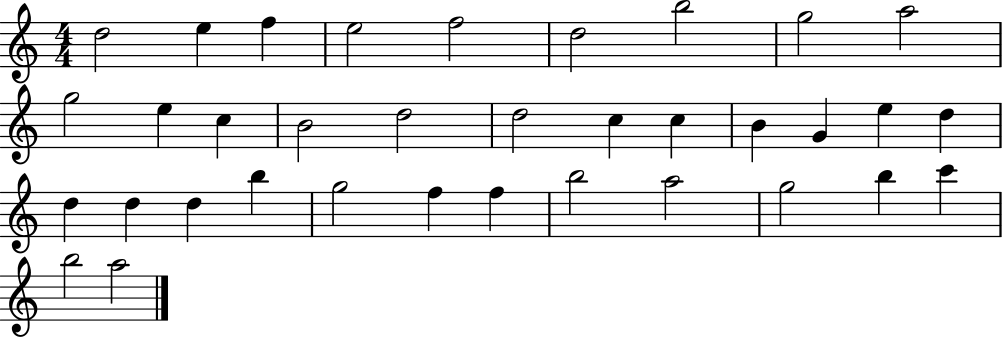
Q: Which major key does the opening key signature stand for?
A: C major